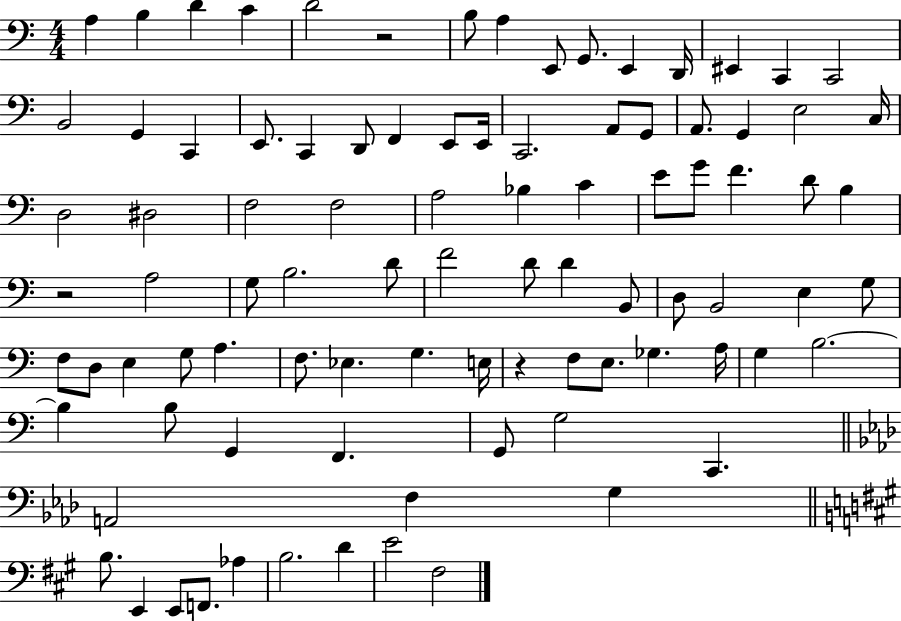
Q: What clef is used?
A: bass